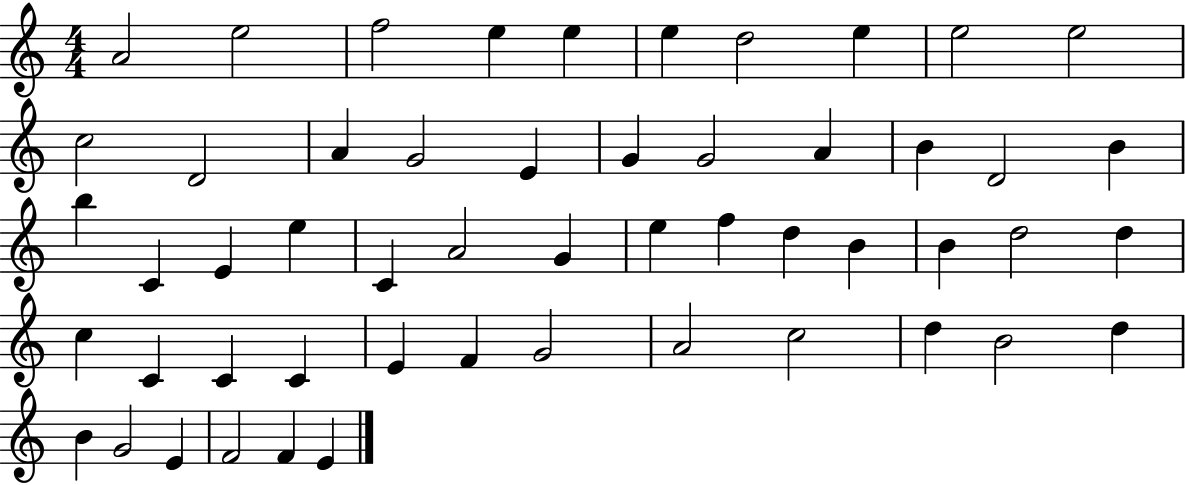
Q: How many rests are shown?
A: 0